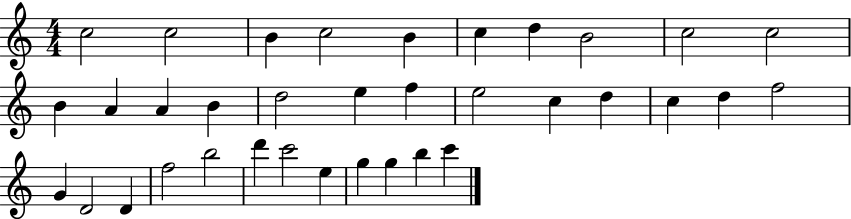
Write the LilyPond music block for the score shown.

{
  \clef treble
  \numericTimeSignature
  \time 4/4
  \key c \major
  c''2 c''2 | b'4 c''2 b'4 | c''4 d''4 b'2 | c''2 c''2 | \break b'4 a'4 a'4 b'4 | d''2 e''4 f''4 | e''2 c''4 d''4 | c''4 d''4 f''2 | \break g'4 d'2 d'4 | f''2 b''2 | d'''4 c'''2 e''4 | g''4 g''4 b''4 c'''4 | \break \bar "|."
}